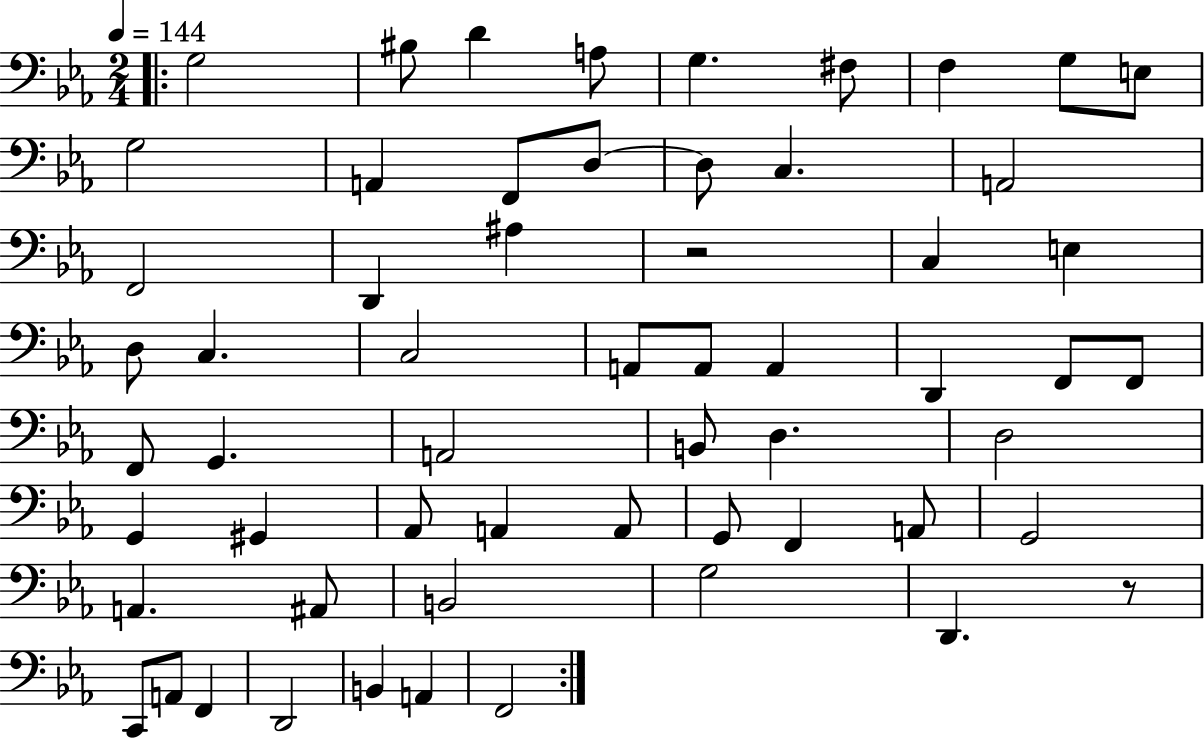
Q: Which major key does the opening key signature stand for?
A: Eb major